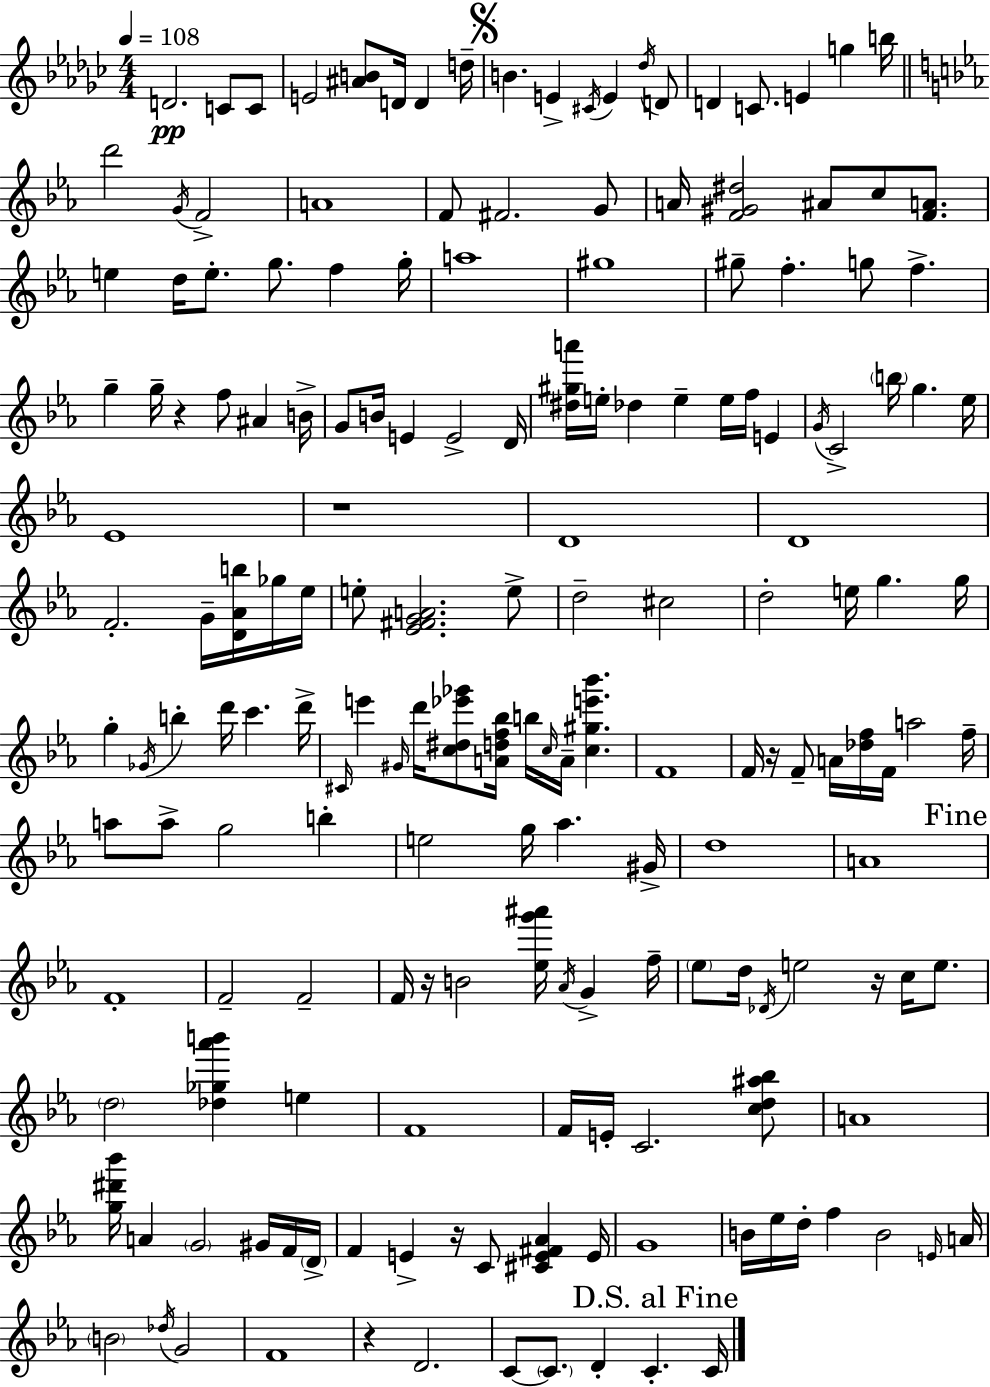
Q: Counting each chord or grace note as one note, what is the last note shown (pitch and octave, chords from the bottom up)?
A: C4